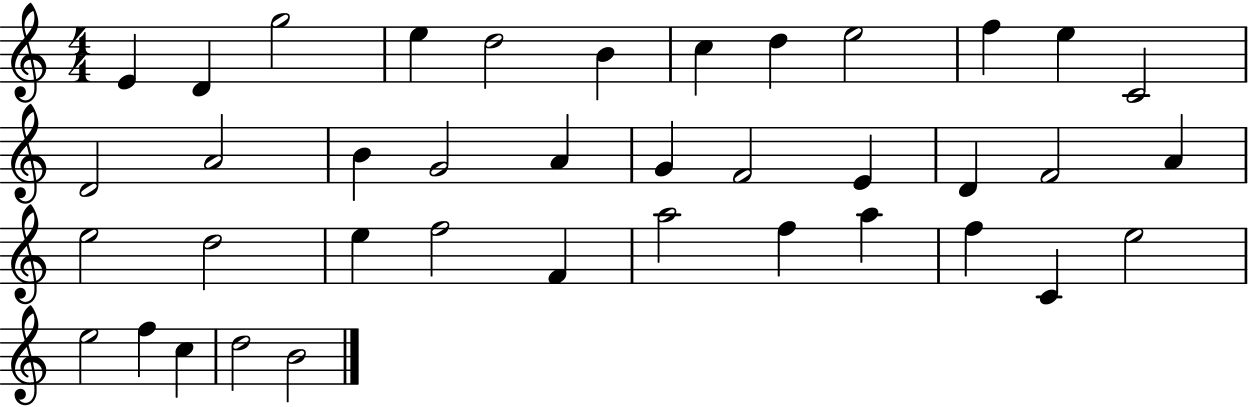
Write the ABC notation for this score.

X:1
T:
M:4/4
L:1/8
K:C
E2 D2 g4 | e2 d4 B2 | c2 d2 e4 | f2 e2 C4 |
D4 A4 | B2 G4 A2 | G2 F4 E2 | D2 F4 A2 |
e4 d4 | e2 f4 F2 | a4 f2 a2 | f2 C2 e4 |
e4 f2 c2 | d4 B4 |]